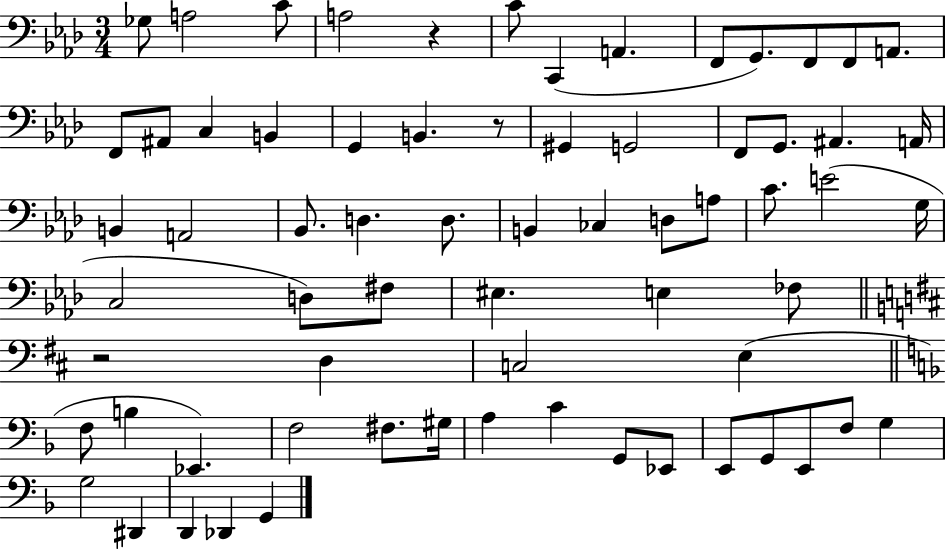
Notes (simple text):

Gb3/e A3/h C4/e A3/h R/q C4/e C2/q A2/q. F2/e G2/e. F2/e F2/e A2/e. F2/e A#2/e C3/q B2/q G2/q B2/q. R/e G#2/q G2/h F2/e G2/e. A#2/q. A2/s B2/q A2/h Bb2/e. D3/q. D3/e. B2/q Cb3/q D3/e A3/e C4/e. E4/h G3/s C3/h D3/e F#3/e E#3/q. E3/q Fb3/e R/h D3/q C3/h E3/q F3/e B3/q Eb2/q. F3/h F#3/e. G#3/s A3/q C4/q G2/e Eb2/e E2/e G2/e E2/e F3/e G3/q G3/h D#2/q D2/q Db2/q G2/q